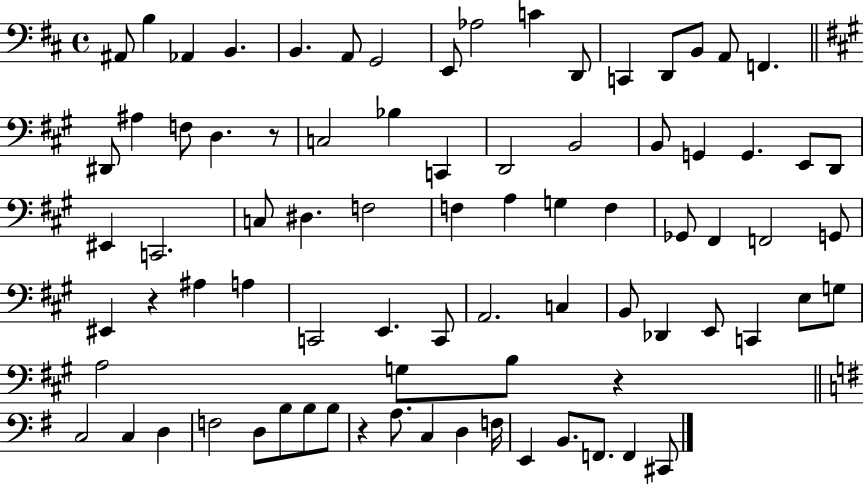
{
  \clef bass
  \time 4/4
  \defaultTimeSignature
  \key d \major
  ais,8 b4 aes,4 b,4. | b,4. a,8 g,2 | e,8 aes2 c'4 d,8 | c,4 d,8 b,8 a,8 f,4. | \break \bar "||" \break \key a \major dis,8 ais4 f8 d4. r8 | c2 bes4 c,4 | d,2 b,2 | b,8 g,4 g,4. e,8 d,8 | \break eis,4 c,2. | c8 dis4. f2 | f4 a4 g4 f4 | ges,8 fis,4 f,2 g,8 | \break eis,4 r4 ais4 a4 | c,2 e,4. c,8 | a,2. c4 | b,8 des,4 e,8 c,4 e8 g8 | \break a2 g8 b8 r4 | \bar "||" \break \key e \minor c2 c4 d4 | f2 d8 b8 b8 b8 | r4 a8. c4 d4 f16 | e,4 b,8. f,8. f,4 cis,8 | \break \bar "|."
}